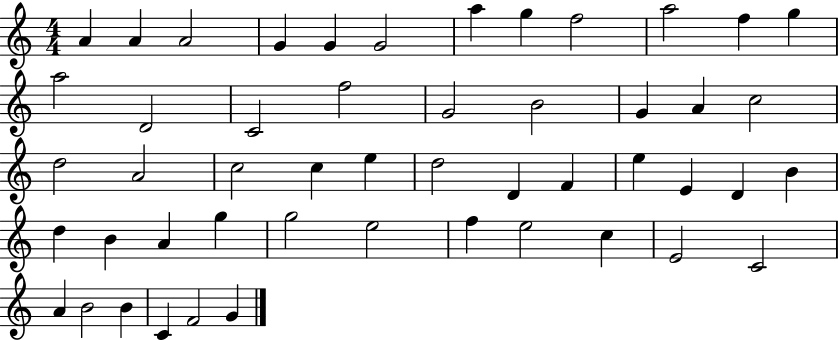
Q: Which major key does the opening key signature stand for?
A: C major